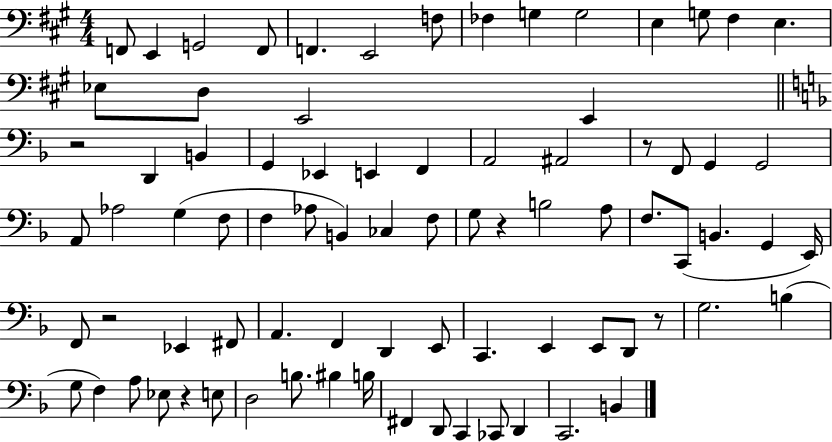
{
  \clef bass
  \numericTimeSignature
  \time 4/4
  \key a \major
  f,8 e,4 g,2 f,8 | f,4. e,2 f8 | fes4 g4 g2 | e4 g8 fis4 e4. | \break ees8 d8 e,2 e,4 | \bar "||" \break \key f \major r2 d,4 b,4 | g,4 ees,4 e,4 f,4 | a,2 ais,2 | r8 f,8 g,4 g,2 | \break a,8 aes2 g4( f8 | f4 aes8 b,4) ces4 f8 | g8 r4 b2 a8 | f8. c,8( b,4. g,4 e,16) | \break f,8 r2 ees,4 fis,8 | a,4. f,4 d,4 e,8 | c,4. e,4 e,8 d,8 r8 | g2. b4( | \break g8 f4) a8 ees8 r4 e8 | d2 b8. bis4 b16 | fis,4 d,8 c,4 ces,8 d,4 | c,2. b,4 | \break \bar "|."
}